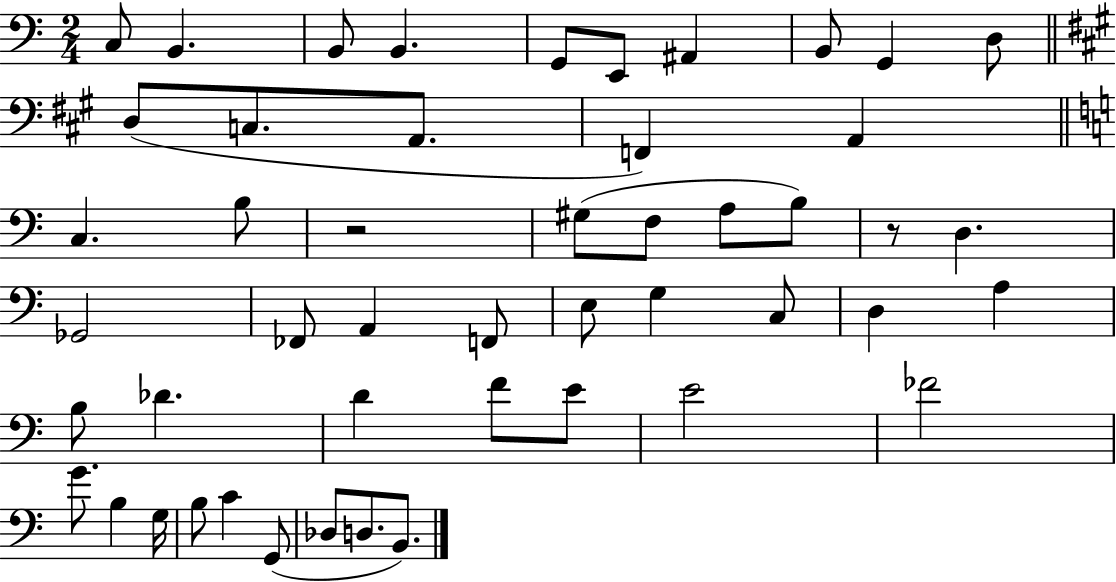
C3/e B2/q. B2/e B2/q. G2/e E2/e A#2/q B2/e G2/q D3/e D3/e C3/e. A2/e. F2/q A2/q C3/q. B3/e R/h G#3/e F3/e A3/e B3/e R/e D3/q. Gb2/h Fb2/e A2/q F2/e E3/e G3/q C3/e D3/q A3/q B3/e Db4/q. D4/q F4/e E4/e E4/h Fb4/h G4/e. B3/q G3/s B3/e C4/q G2/e Db3/e D3/e. B2/e.